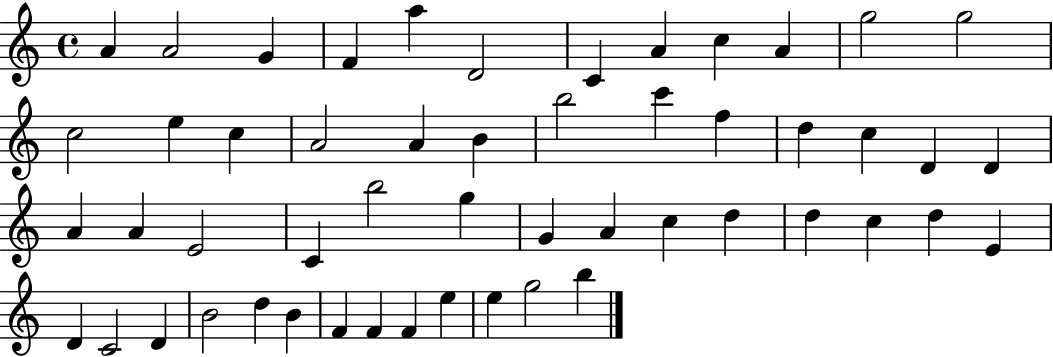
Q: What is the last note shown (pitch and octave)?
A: B5